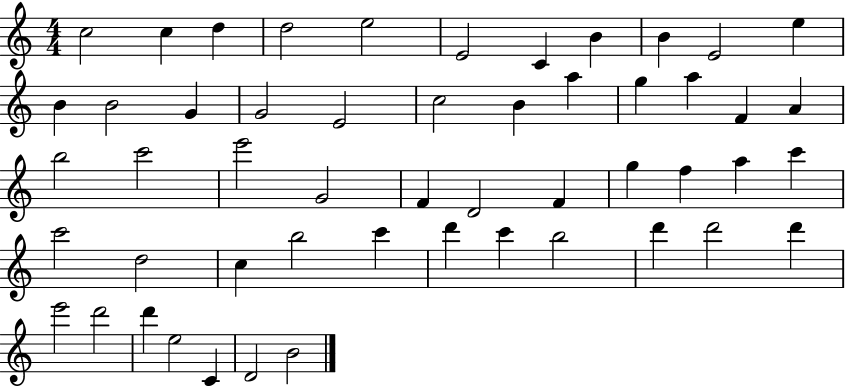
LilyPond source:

{
  \clef treble
  \numericTimeSignature
  \time 4/4
  \key c \major
  c''2 c''4 d''4 | d''2 e''2 | e'2 c'4 b'4 | b'4 e'2 e''4 | \break b'4 b'2 g'4 | g'2 e'2 | c''2 b'4 a''4 | g''4 a''4 f'4 a'4 | \break b''2 c'''2 | e'''2 g'2 | f'4 d'2 f'4 | g''4 f''4 a''4 c'''4 | \break c'''2 d''2 | c''4 b''2 c'''4 | d'''4 c'''4 b''2 | d'''4 d'''2 d'''4 | \break e'''2 d'''2 | d'''4 e''2 c'4 | d'2 b'2 | \bar "|."
}